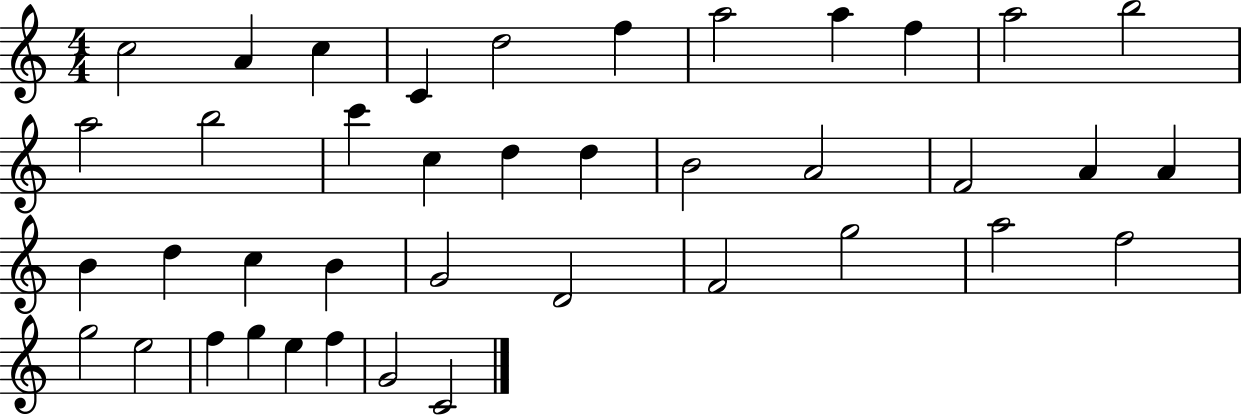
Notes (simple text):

C5/h A4/q C5/q C4/q D5/h F5/q A5/h A5/q F5/q A5/h B5/h A5/h B5/h C6/q C5/q D5/q D5/q B4/h A4/h F4/h A4/q A4/q B4/q D5/q C5/q B4/q G4/h D4/h F4/h G5/h A5/h F5/h G5/h E5/h F5/q G5/q E5/q F5/q G4/h C4/h